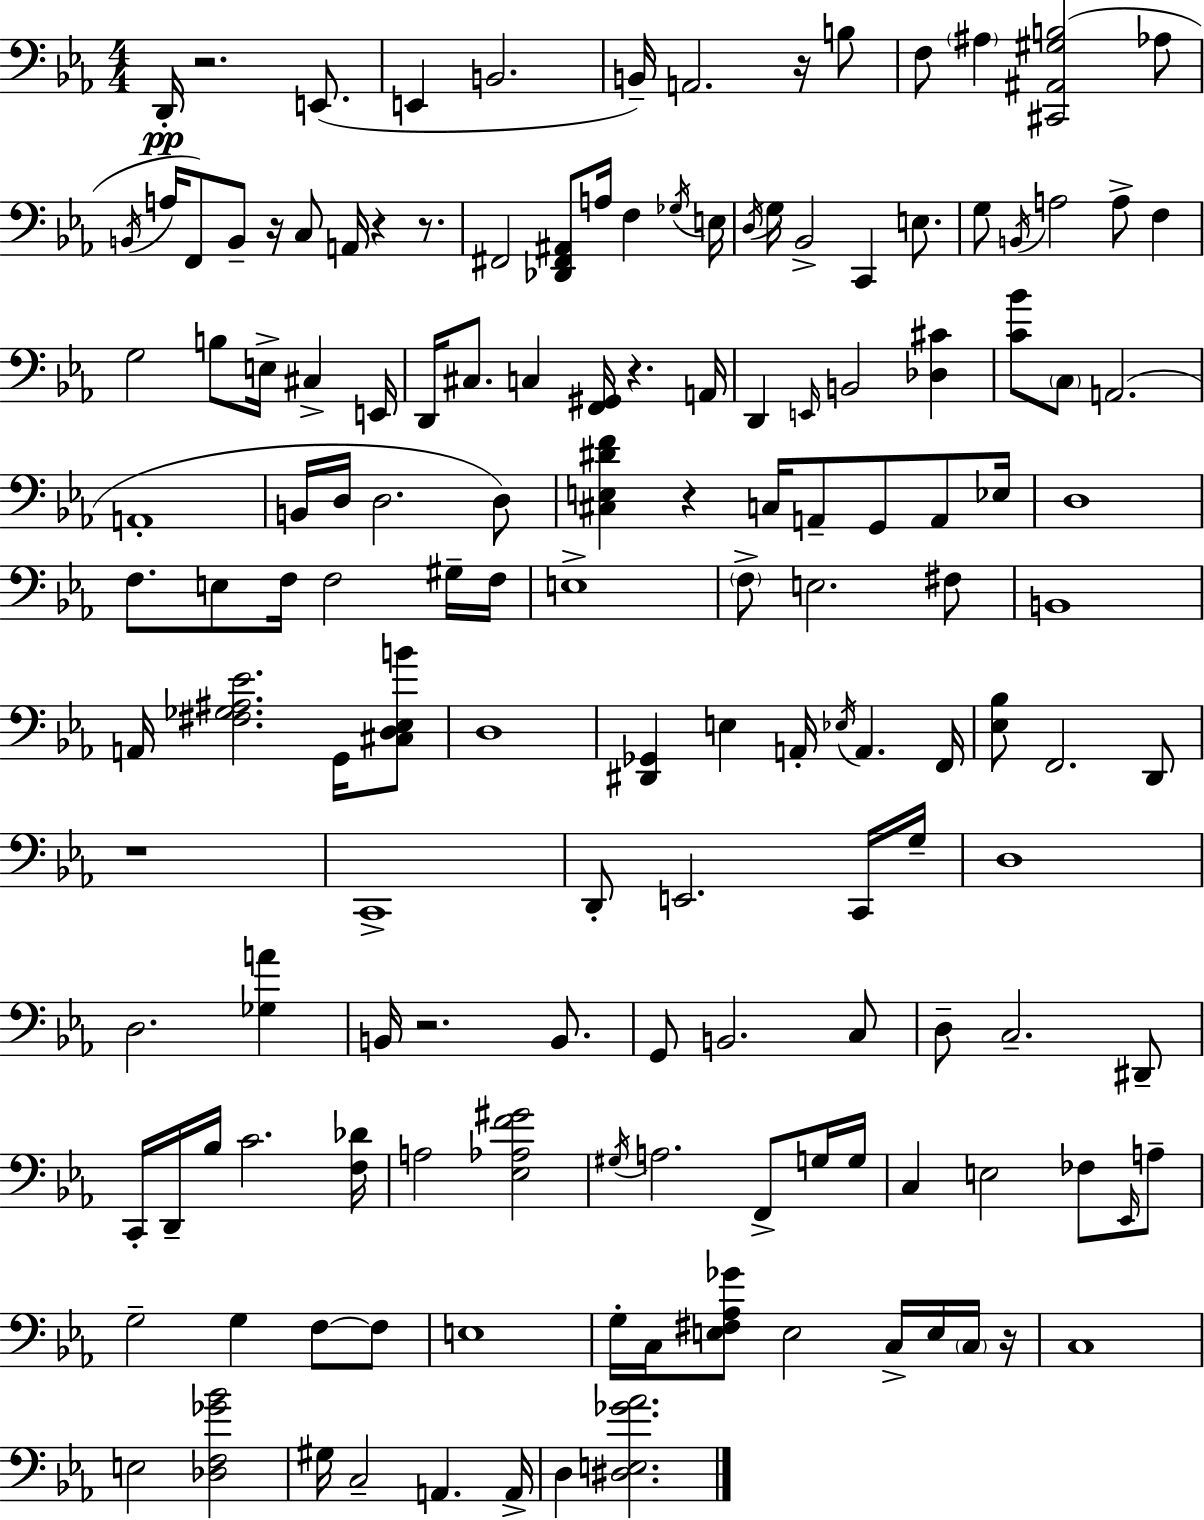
X:1
T:
M:4/4
L:1/8
K:Cm clef=bass
!pp!.D,,/2 z6 (=E,,3/2 | =E,,2 =B,,6 | !tenuto!=B,,/2) =A,,6 z/2 =B, | F, ^A,2 ([^C,,^A,,^G,=B,]4 _A, |
{/=B,,/2} =A,/2 F,,) !tenuto!=B,, z/2 C, =A,,/2 z2 z3/2 | ^F,,4 [_D,,^F,,^A,,] =A,/2 =F,2 {/_G,/2} =E,/2 | {/D,/2} G,/2 !accent!B,,4 C,,2 =E,3/2 | G, {/=B,,/2} =A,4 !accent!=A, F,2 |
G,4 =B, !accent!=E,/2 !accent!^C,2 =E,,/2 | D,,/2 ^C,3/2 =C,2 [F,,^G,,]/2 z3 =A,,/2 | D,,2 {=E,,/2} =B,,4 [_D,^C]2 | [CB] C, (=A,,6 |
.=A,,8 | =B,,/2 D,/2 D,6 D,) | [^C,=E,^DF]2 z2 =C,/2 !tenuto!=A,, G,, =A,, _E,/2 | D,8 |
F,3/2 =E, F,/2 F,4 !tenuto!^G,/2 F,/2 | !accent!=E,8 | !accent!F, =E,6 ^F, | =B,,8 |
=A,,/2 [^F,_G,^A,E]6 =G,,/2 [^C,D,E,=B] | D,8 | [^D,,_G,,]2 =E,2 .=A,,/2 {/_E,/2} =A,,3 F,,/2 | [E,B,] F,,6 D,, |
z8 | !accent!C,,8 | .D,, =E,,6 C,,/2 !tenuto!G,/2 | D,8 |
D,6 [_G,=A]2 | =B,,/2 z6 =B,,3/2 | G,, =B,,6 C, | !tenuto!D, !tenuto!C,6 !tenuto!^D,, |
.C,,/2 !tenuto!D,,/2 B,/2 C6 [F,_D]/2 | =A,4 [E,_A,F^G]4 | {/^G,/2} =A,6 !accent!F,, =G,/2 =G,/2 | C,2 =E,4 _F, {_E,,/2} !tenuto!=A, |
!tenuto!G,4 G,2 F,- F, | =E,8 | .G,/2 C,/2 [=E,^F,A,_G] =E,4 !accent!C,/2 =E,/2 C,/2 z/2 | C,8 |
=E,4 [_D,F,_GB]4 | ^G,/2 !tenuto!C,4 =A,,3 !accent!=A,,/2 | D,2 [^D,=E,_GA]6 |]